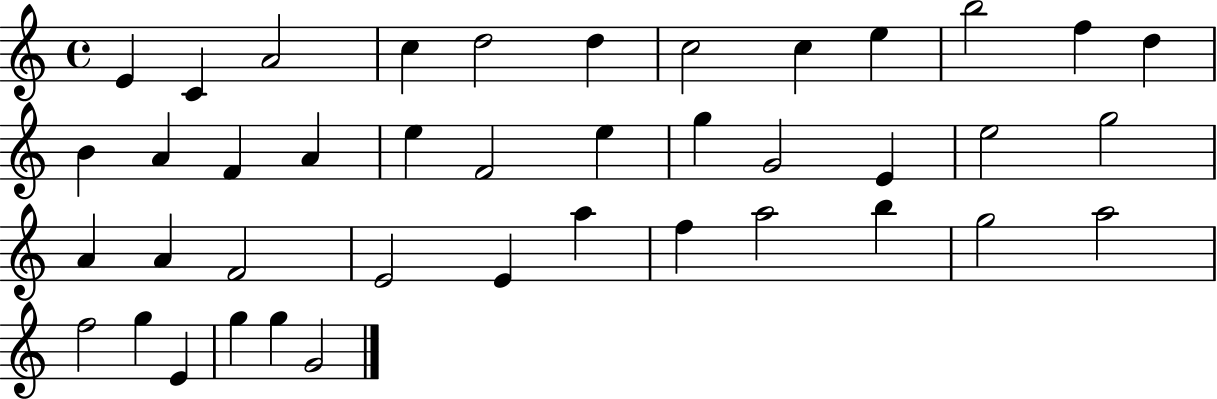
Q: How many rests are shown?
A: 0